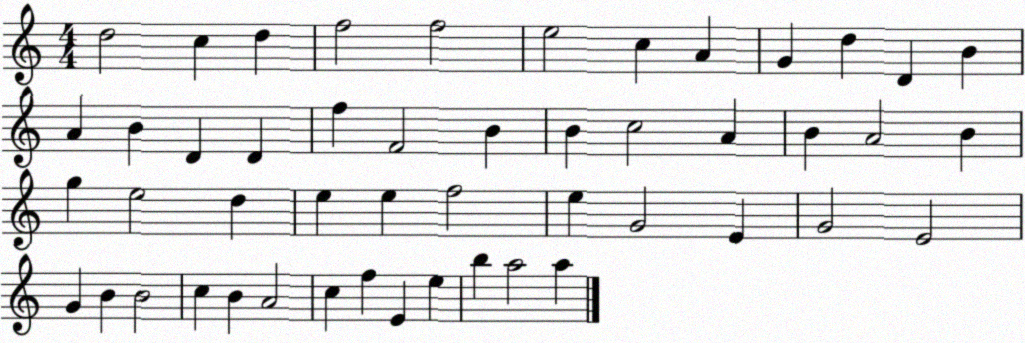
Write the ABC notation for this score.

X:1
T:
M:4/4
L:1/8
K:C
d4 c2 d2 | f4 f4 | e4 c2 A2 | G2 d2 D2 B2 |
A2 B2 D2 D2 | f2 F4 B2 | B2 c4 A2 | B2 A4 B2 |
g2 e4 d2 | e2 e2 f4 | e2 G4 E2 | G4 E4 |
G2 B2 B4 | c2 B2 A4 | c2 f2 E2 e2 | b2 a4 a2 |]